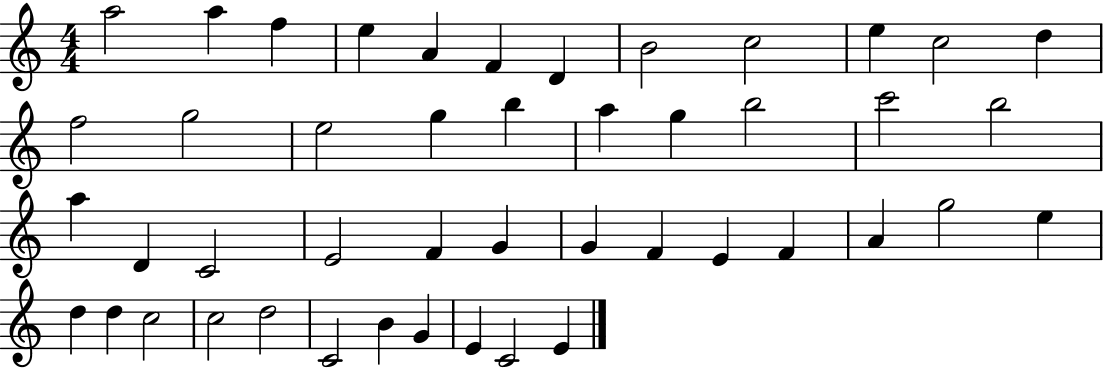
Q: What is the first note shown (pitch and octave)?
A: A5